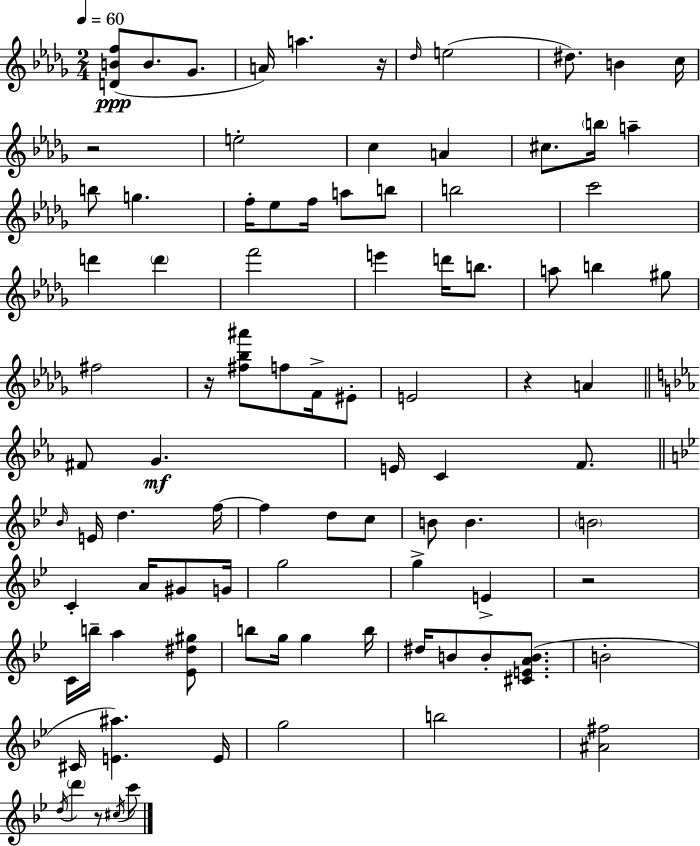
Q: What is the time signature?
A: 2/4